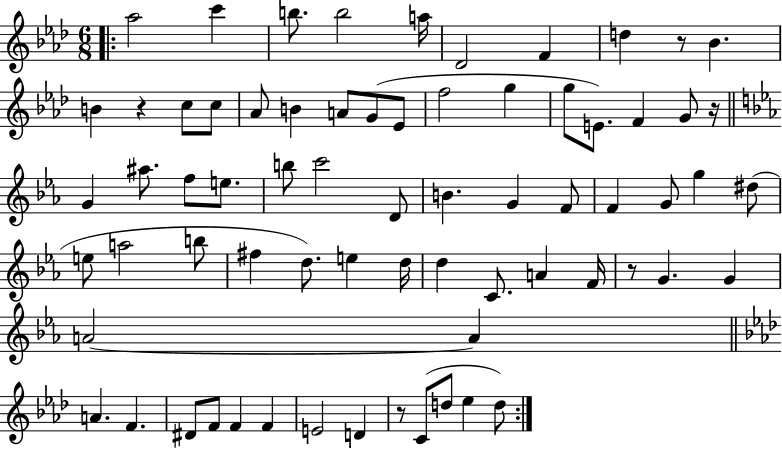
Ab5/h C6/q B5/e. B5/h A5/s Db4/h F4/q D5/q R/e Bb4/q. B4/q R/q C5/e C5/e Ab4/e B4/q A4/e G4/e Eb4/e F5/h G5/q G5/e E4/e. F4/q G4/e R/s G4/q A#5/e. F5/e E5/e. B5/e C6/h D4/e B4/q. G4/q F4/e F4/q G4/e G5/q D#5/e E5/e A5/h B5/e F#5/q D5/e. E5/q D5/s D5/q C4/e. A4/q F4/s R/e G4/q. G4/q A4/h A4/q A4/q. F4/q. D#4/e F4/e F4/q F4/q E4/h D4/q R/e C4/e D5/e Eb5/q D5/e